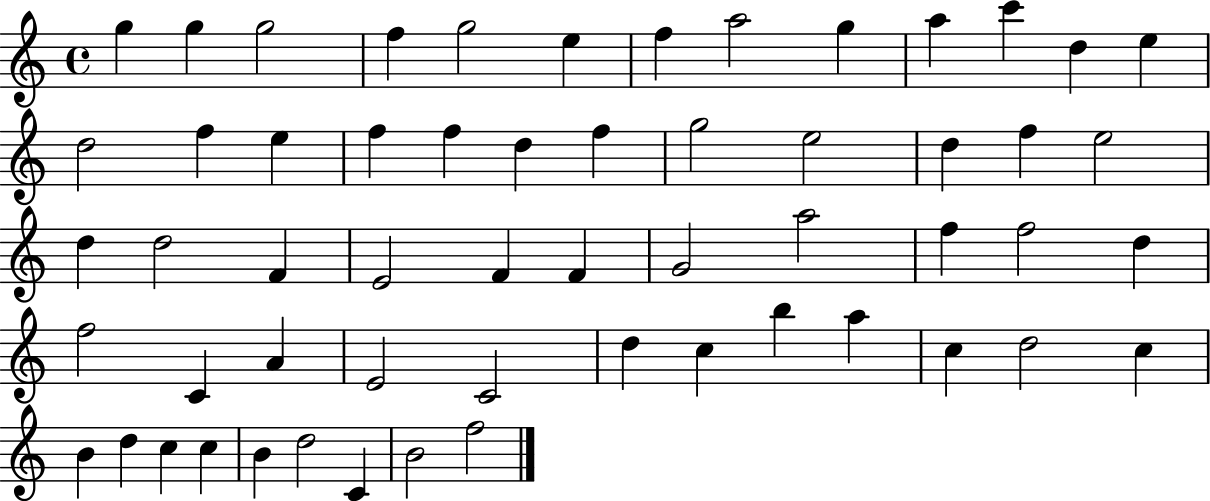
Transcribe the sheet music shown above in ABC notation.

X:1
T:
M:C
L:1/8
K:C
g2 g2 g4 | f2 g4 e2 | f2 a4 g2 | a2 c'2 d2 e2 |
d4 f2 e2 | f2 f2 d2 f2 | g4 e4 | d2 f2 e4 |
d2 d4 F2 | E4 F2 F2 | G4 a4 | f2 f4 d2 |
f4 C2 A2 | E4 C4 | d2 c2 b2 a2 | c2 d4 c2 |
B2 d2 c2 c2 | B2 d4 C2 | B4 f4 |]